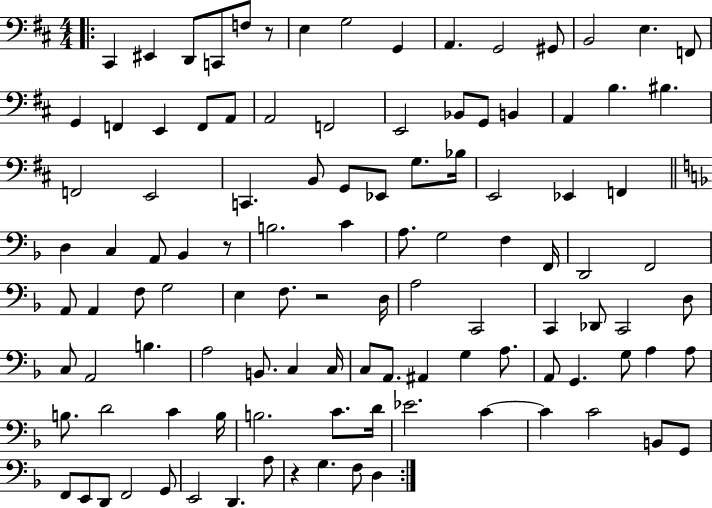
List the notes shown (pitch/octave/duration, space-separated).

C#2/q E#2/q D2/e C2/e F3/e R/e E3/q G3/h G2/q A2/q. G2/h G#2/e B2/h E3/q. F2/e G2/q F2/q E2/q F2/e A2/e A2/h F2/h E2/h Bb2/e G2/e B2/q A2/q B3/q. B#3/q. F2/h E2/h C2/q. B2/e G2/e Eb2/e G3/e. Bb3/s E2/h Eb2/q F2/q D3/q C3/q A2/e Bb2/q R/e B3/h. C4/q A3/e. G3/h F3/q F2/s D2/h F2/h A2/e A2/q F3/e G3/h E3/q F3/e. R/h D3/s A3/h C2/h C2/q Db2/e C2/h D3/e C3/e A2/h B3/q. A3/h B2/e. C3/q C3/s C3/e A2/e. A#2/q G3/q A3/e. A2/e G2/q. G3/e A3/q A3/e B3/e. D4/h C4/q B3/s B3/h. C4/e. D4/s Eb4/h. C4/q C4/q C4/h B2/e G2/e F2/e E2/e D2/e F2/h G2/e E2/h D2/q. A3/e R/q G3/q. F3/e D3/q